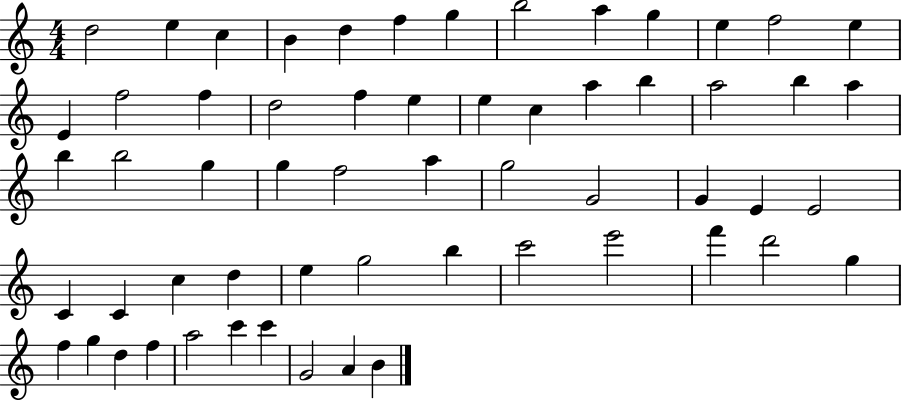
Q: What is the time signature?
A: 4/4